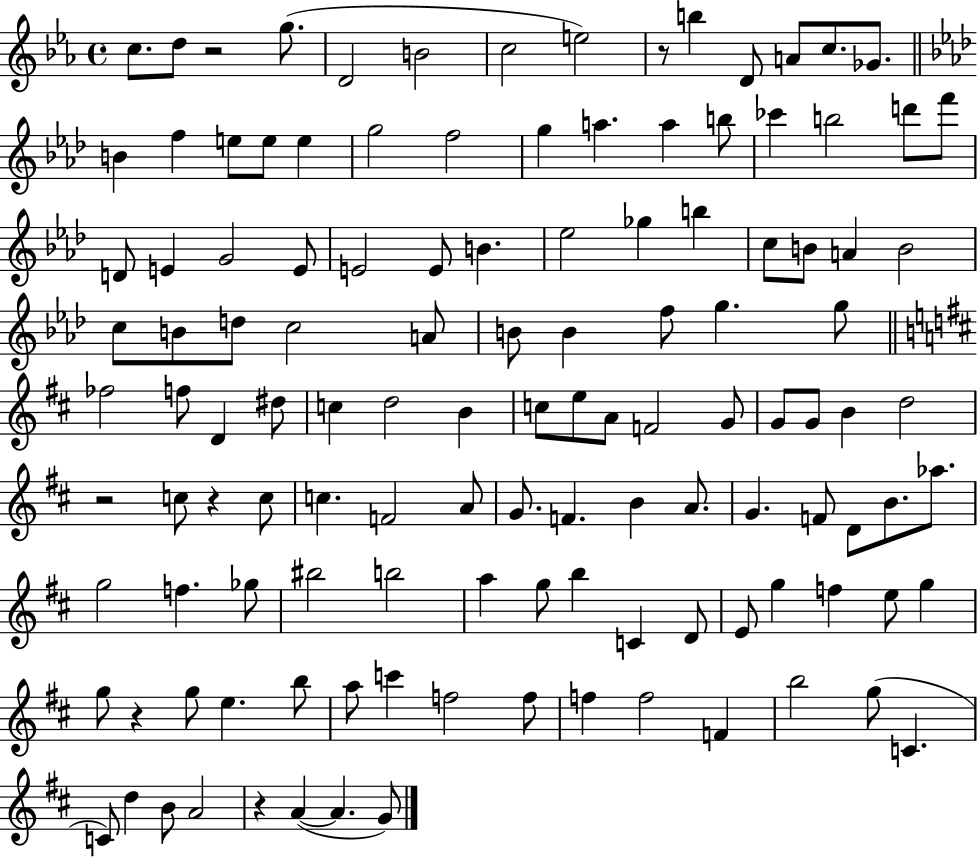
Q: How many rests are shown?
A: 6